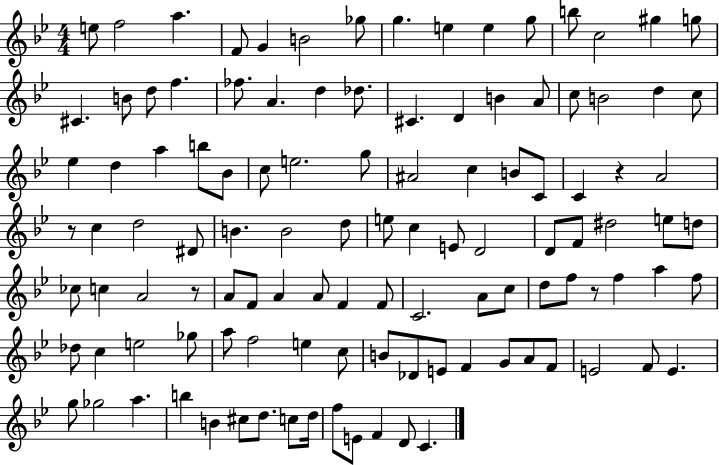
{
  \clef treble
  \numericTimeSignature
  \time 4/4
  \key bes \major
  e''8 f''2 a''4. | f'8 g'4 b'2 ges''8 | g''4. e''4 e''4 g''8 | b''8 c''2 gis''4 g''8 | \break cis'4. b'8 d''8 f''4. | fes''8. a'4. d''4 des''8. | cis'4. d'4 b'4 a'8 | c''8 b'2 d''4 c''8 | \break ees''4 d''4 a''4 b''8 bes'8 | c''8 e''2. g''8 | ais'2 c''4 b'8 c'8 | c'4 r4 a'2 | \break r8 c''4 d''2 dis'8 | b'4. b'2 d''8 | e''8 c''4 e'8 d'2 | d'8 f'8 dis''2 e''8 d''8 | \break ces''8 c''4 a'2 r8 | a'8 f'8 a'4 a'8 f'4 f'8 | c'2. a'8 c''8 | d''8 f''8 r8 f''4 a''4 f''8 | \break des''8 c''4 e''2 ges''8 | a''8 f''2 e''4 c''8 | b'8 des'8 e'8 f'4 g'8 a'8 f'8 | e'2 f'8 e'4. | \break g''8 ges''2 a''4. | b''4 b'4 cis''8 d''8. c''8 d''16 | f''8 e'8 f'4 d'8 c'4. | \bar "|."
}